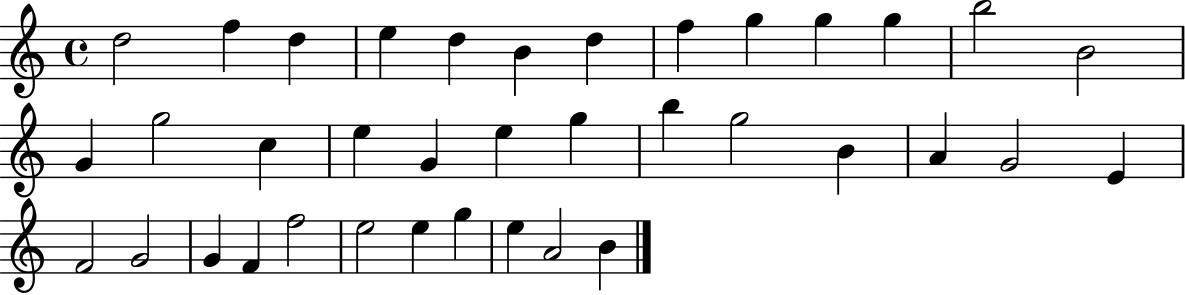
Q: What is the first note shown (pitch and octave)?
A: D5